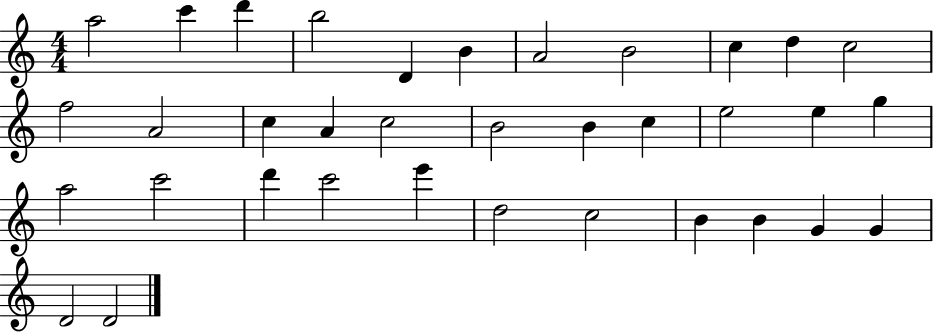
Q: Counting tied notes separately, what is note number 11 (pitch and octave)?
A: C5